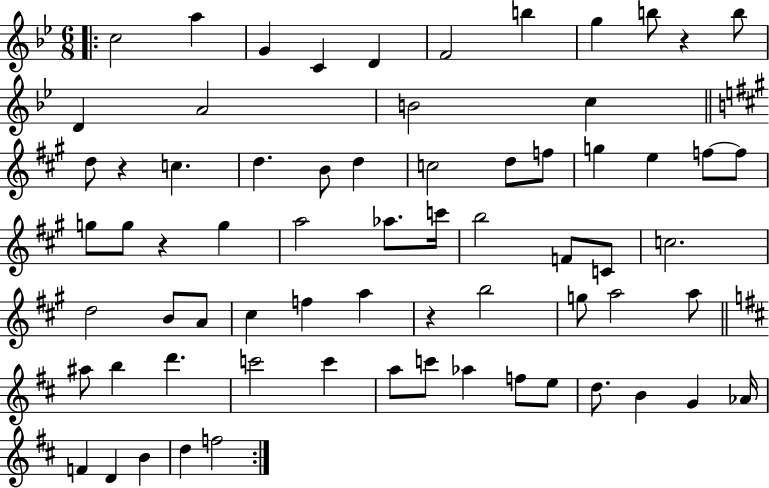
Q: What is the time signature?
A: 6/8